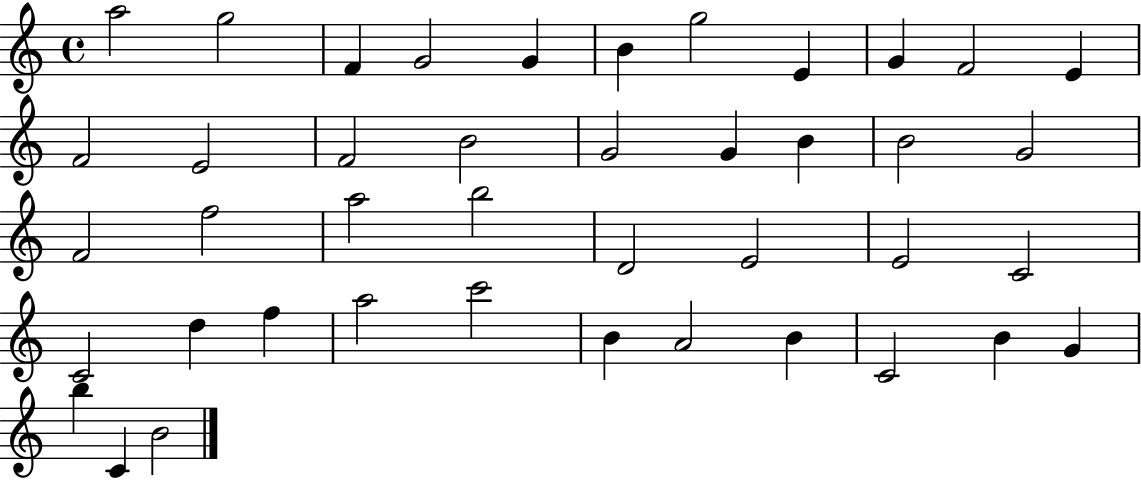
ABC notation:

X:1
T:
M:C
L:1/8
K:C
a4 g4 | F2 G4 G2 | B2 g4 E2 | G2 F4 E2 |
F4 E4 | F4 B4 | G4 G2 B2 | B4 G4 |
F4 f4 | a4 b4 | D4 E4 | E4 C4 |
C4 d2 f2 | a4 c'4 | B2 A4 B2 | C4 B2 G2 |
b2 C2 B4 |]